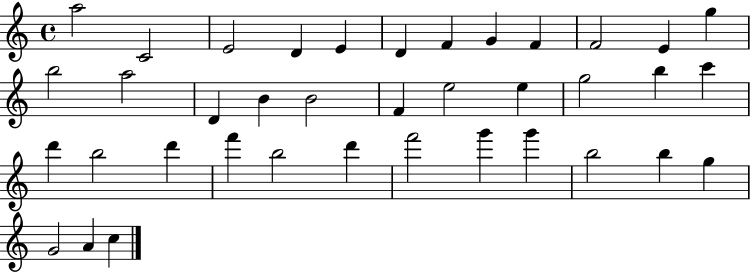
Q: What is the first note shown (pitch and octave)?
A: A5